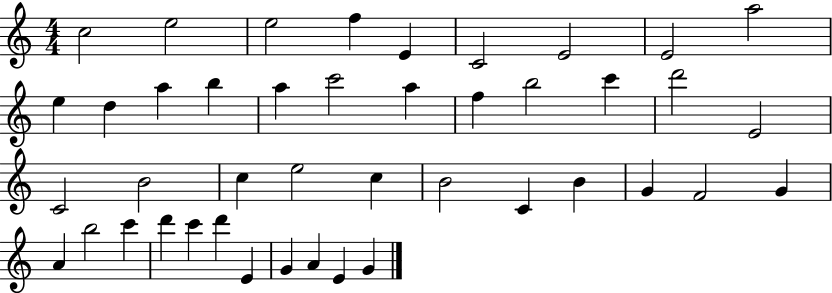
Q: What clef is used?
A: treble